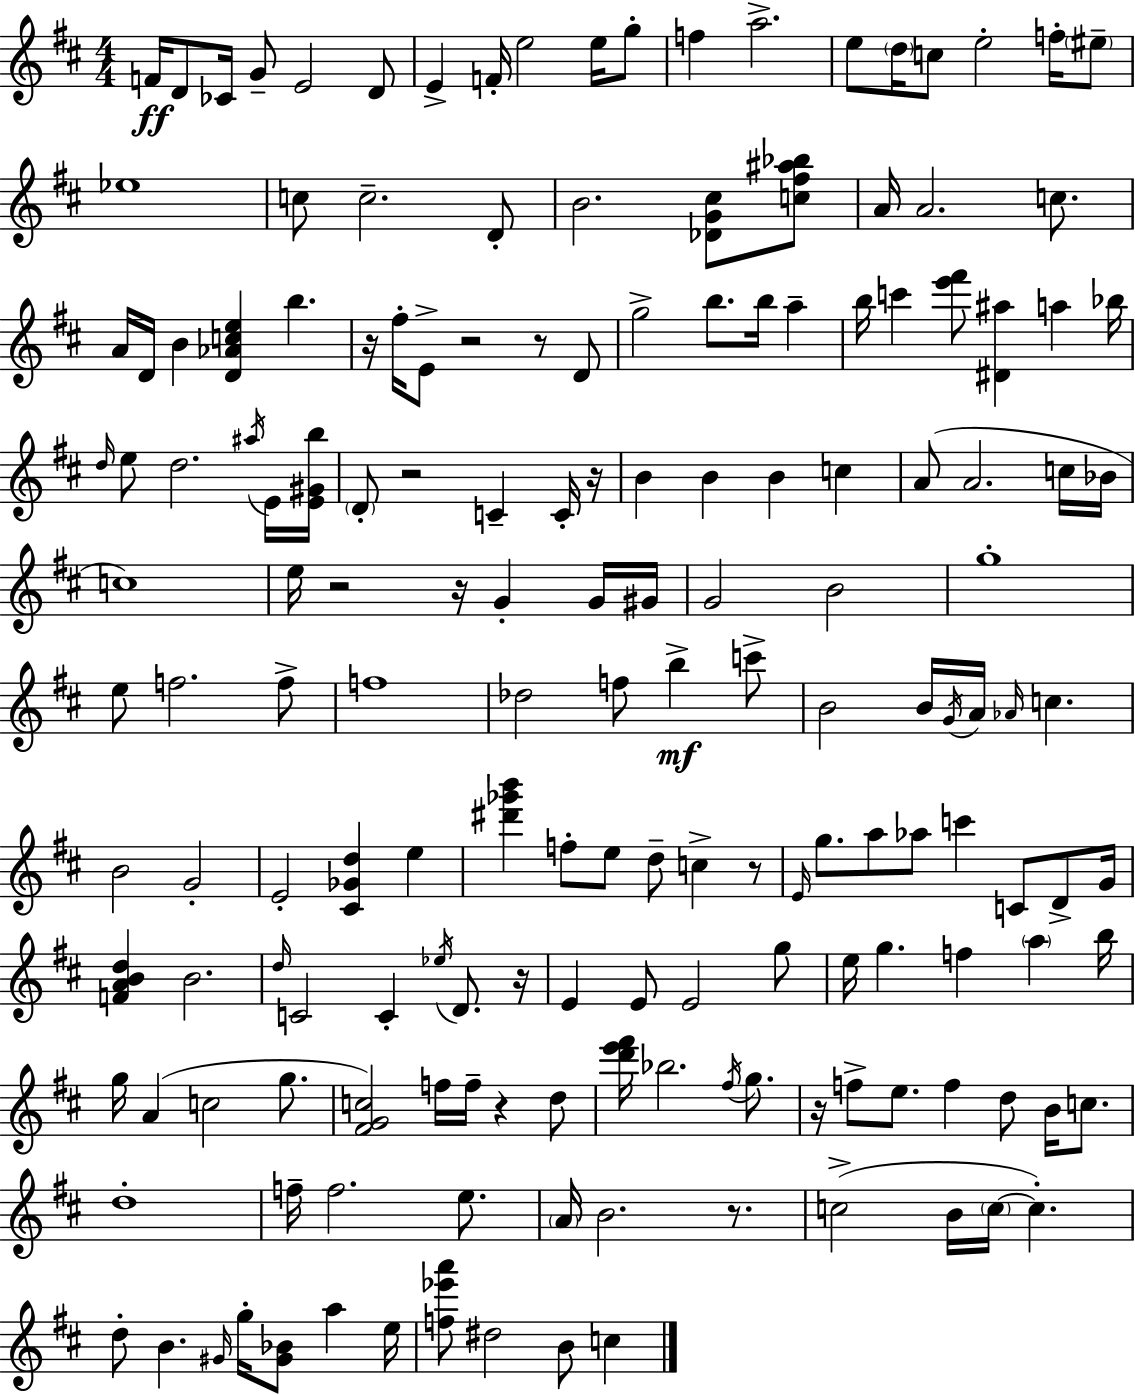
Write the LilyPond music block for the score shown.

{
  \clef treble
  \numericTimeSignature
  \time 4/4
  \key d \major
  f'16\ff d'8 ces'16 g'8-- e'2 d'8 | e'4-> f'16-. e''2 e''16 g''8-. | f''4 a''2.-> | e''8 \parenthesize d''16 c''8 e''2-. f''16-. \parenthesize eis''8-- | \break ees''1 | c''8 c''2.-- d'8-. | b'2. <des' g' cis''>8 <c'' fis'' ais'' bes''>8 | a'16 a'2. c''8. | \break a'16 d'16 b'4 <d' aes' c'' e''>4 b''4. | r16 fis''16-. e'8-> r2 r8 d'8 | g''2-> b''8. b''16 a''4-- | b''16 c'''4 <e''' fis'''>8 <dis' ais''>4 a''4 bes''16 | \break \grace { d''16 } e''8 d''2. \acciaccatura { ais''16 } e'16 <e' gis' b''>16 | \parenthesize d'8-. r2 c'4-- c'16-. r16 | b'4 b'4 b'4 c''4 | a'8( a'2. c''16 bes'16 | \break c''1) | e''16 r2 r16 g'4-. g'16 gis'16 | g'2 b'2 | g''1-. | \break e''8 f''2. f''8-> | f''1 | des''2 f''8 b''4->\mf c'''8-> | b'2 b'16 \acciaccatura { g'16 } a'16 \grace { aes'16 } c''4. | \break b'2 g'2-. | e'2-. <cis' ges' d''>4 e''4 | <dis''' ges''' b'''>4 f''8-. e''8 d''8-- c''4-> r8 | \grace { e'16 } g''8. a''8 aes''8 c'''4 c'8 d'8-> g'16 | \break <f' a' b' d''>4 b'2. | \grace { d''16 } c'2 c'4-. \acciaccatura { ees''16 } d'8. r16 | e'4 e'8 e'2 g''8 | e''16 g''4. f''4 \parenthesize a''4 b''16 | \break g''16 a'4( c''2 g''8. | <fis' g' c''>2) f''16 f''16-- r4 d''8 | <d''' e''' fis'''>16 bes''2. \acciaccatura { fis''16 } g''8. | r16 f''8-> e''8. f''4 d''8 b'16 c''8. | \break d''1-. | f''16-- f''2. e''8. | \parenthesize a'16 b'2. r8. | c''2->( b'16 \parenthesize c''16~ c''4.-.) | \break d''8-. b'4. \grace { gis'16 } g''16-. <gis' bes'>8 a''4 e''16 | <f'' ees''' a'''>8 dis''2 b'8 c''4 | \bar "|."
}